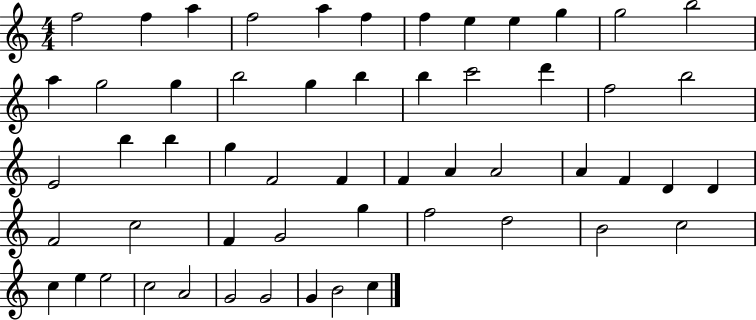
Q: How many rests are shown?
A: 0